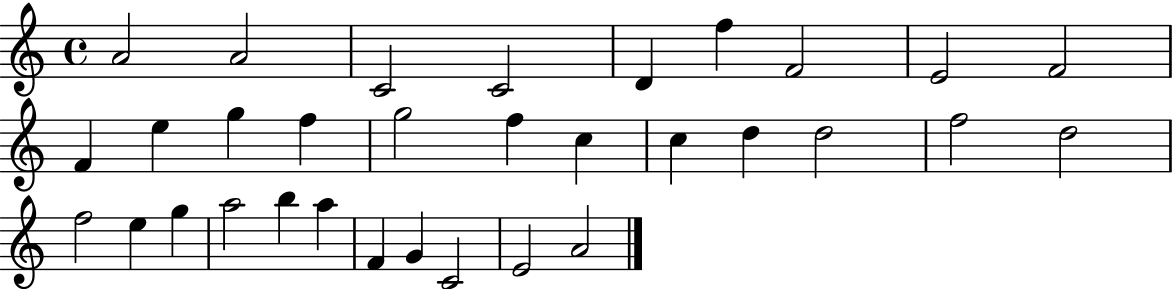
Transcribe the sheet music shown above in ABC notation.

X:1
T:
M:C
L:1/8
K:C
A4 A4 | C4 C4 | D2 f2 F4 | E4 F4 |
F2 e2 g2 f2 | g4 f2 c2 | c2 d2 d4 | f4 d4 |
f4 e2 g2 | a4 b2 a2 | F2 G2 C4 | E4 A4 |]